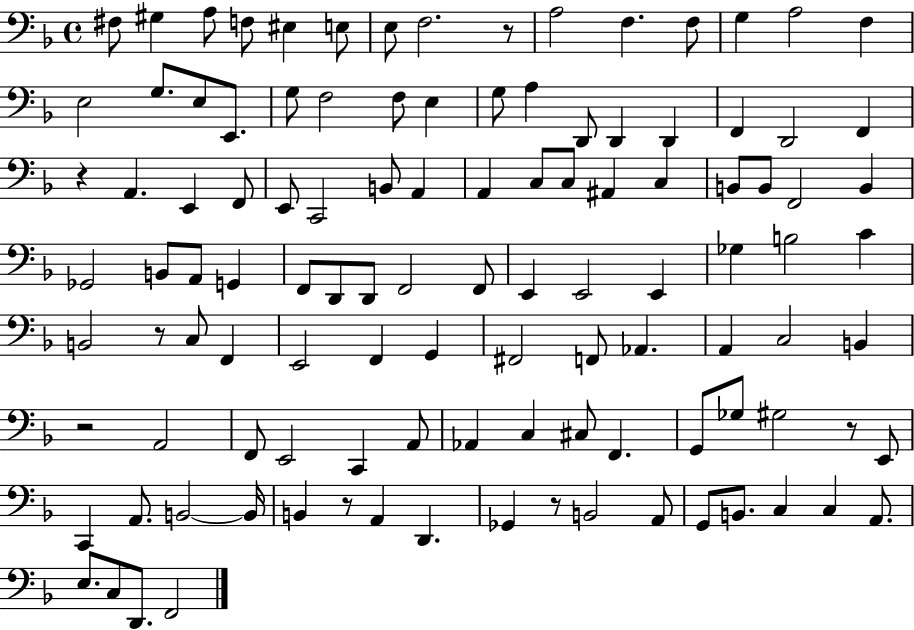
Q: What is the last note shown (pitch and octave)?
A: F2